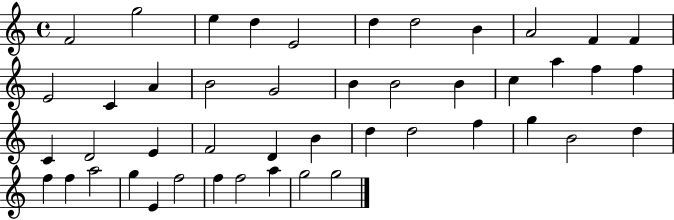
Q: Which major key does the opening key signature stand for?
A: C major